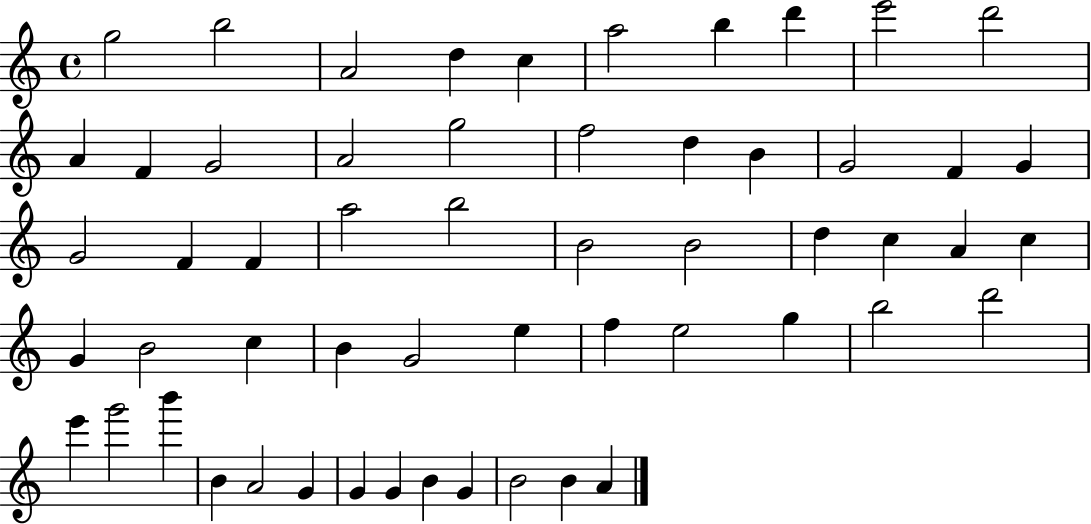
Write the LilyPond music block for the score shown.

{
  \clef treble
  \time 4/4
  \defaultTimeSignature
  \key c \major
  g''2 b''2 | a'2 d''4 c''4 | a''2 b''4 d'''4 | e'''2 d'''2 | \break a'4 f'4 g'2 | a'2 g''2 | f''2 d''4 b'4 | g'2 f'4 g'4 | \break g'2 f'4 f'4 | a''2 b''2 | b'2 b'2 | d''4 c''4 a'4 c''4 | \break g'4 b'2 c''4 | b'4 g'2 e''4 | f''4 e''2 g''4 | b''2 d'''2 | \break e'''4 g'''2 b'''4 | b'4 a'2 g'4 | g'4 g'4 b'4 g'4 | b'2 b'4 a'4 | \break \bar "|."
}